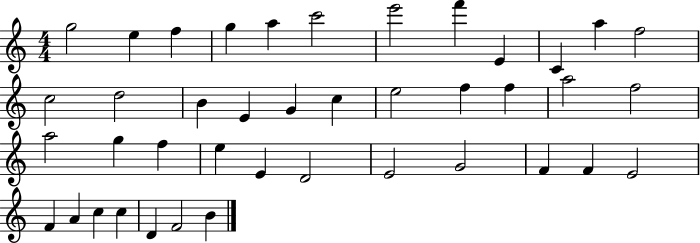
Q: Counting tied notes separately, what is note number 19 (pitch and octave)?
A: E5